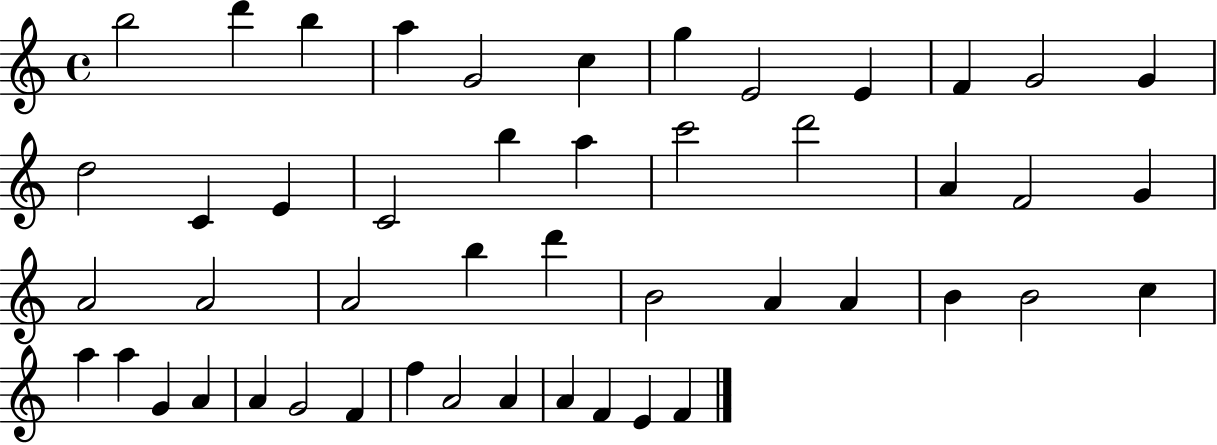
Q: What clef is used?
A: treble